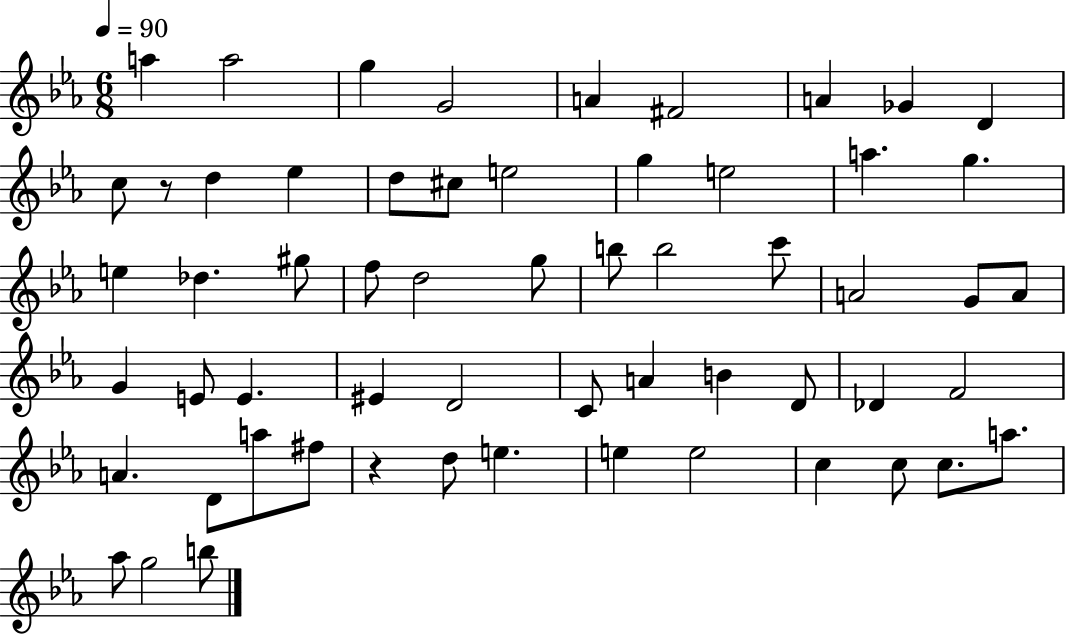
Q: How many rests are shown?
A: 2